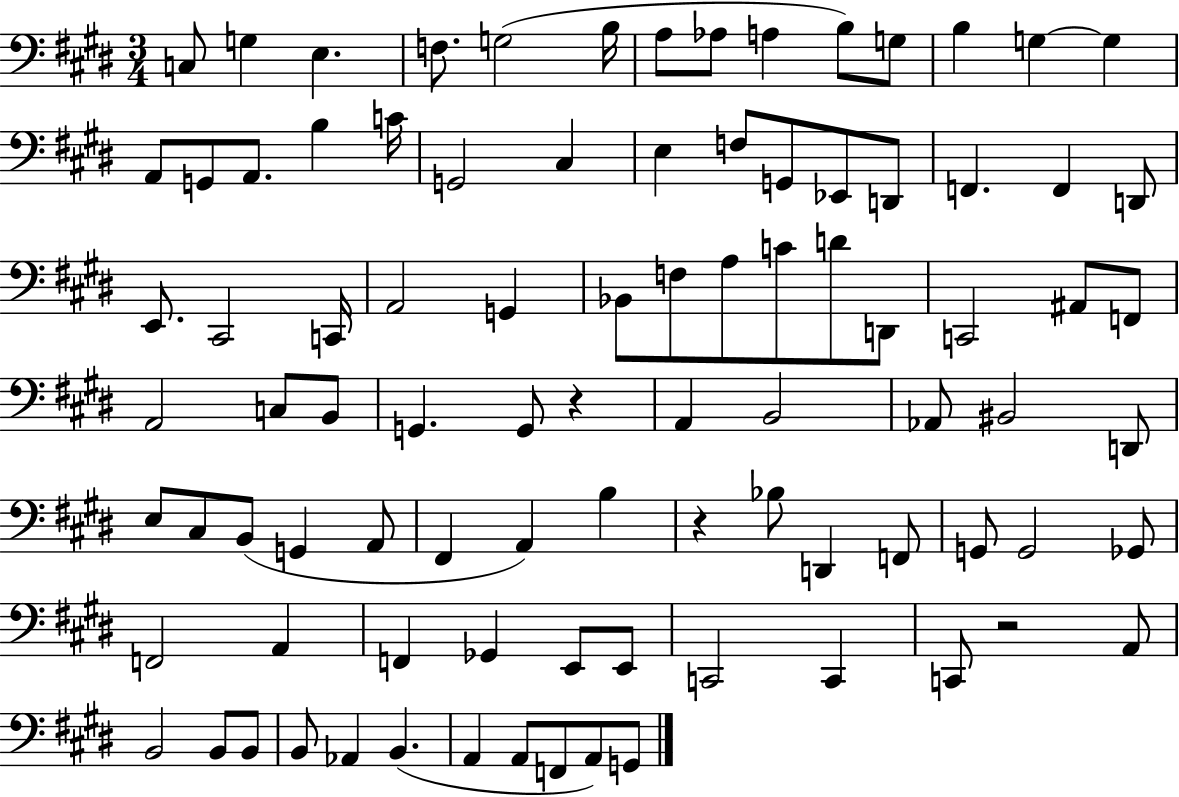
C3/e G3/q E3/q. F3/e. G3/h B3/s A3/e Ab3/e A3/q B3/e G3/e B3/q G3/q G3/q A2/e G2/e A2/e. B3/q C4/s G2/h C#3/q E3/q F3/e G2/e Eb2/e D2/e F2/q. F2/q D2/e E2/e. C#2/h C2/s A2/h G2/q Bb2/e F3/e A3/e C4/e D4/e D2/e C2/h A#2/e F2/e A2/h C3/e B2/e G2/q. G2/e R/q A2/q B2/h Ab2/e B#2/h D2/e E3/e C#3/e B2/e G2/q A2/e F#2/q A2/q B3/q R/q Bb3/e D2/q F2/e G2/e G2/h Gb2/e F2/h A2/q F2/q Gb2/q E2/e E2/e C2/h C2/q C2/e R/h A2/e B2/h B2/e B2/e B2/e Ab2/q B2/q. A2/q A2/e F2/e A2/e G2/e